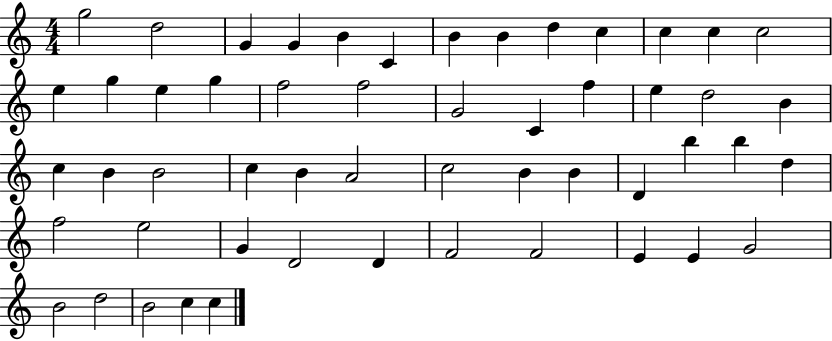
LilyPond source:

{
  \clef treble
  \numericTimeSignature
  \time 4/4
  \key c \major
  g''2 d''2 | g'4 g'4 b'4 c'4 | b'4 b'4 d''4 c''4 | c''4 c''4 c''2 | \break e''4 g''4 e''4 g''4 | f''2 f''2 | g'2 c'4 f''4 | e''4 d''2 b'4 | \break c''4 b'4 b'2 | c''4 b'4 a'2 | c''2 b'4 b'4 | d'4 b''4 b''4 d''4 | \break f''2 e''2 | g'4 d'2 d'4 | f'2 f'2 | e'4 e'4 g'2 | \break b'2 d''2 | b'2 c''4 c''4 | \bar "|."
}